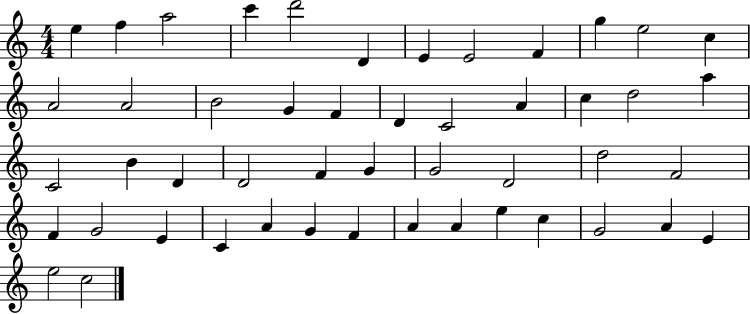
E5/q F5/q A5/h C6/q D6/h D4/q E4/q E4/h F4/q G5/q E5/h C5/q A4/h A4/h B4/h G4/q F4/q D4/q C4/h A4/q C5/q D5/h A5/q C4/h B4/q D4/q D4/h F4/q G4/q G4/h D4/h D5/h F4/h F4/q G4/h E4/q C4/q A4/q G4/q F4/q A4/q A4/q E5/q C5/q G4/h A4/q E4/q E5/h C5/h